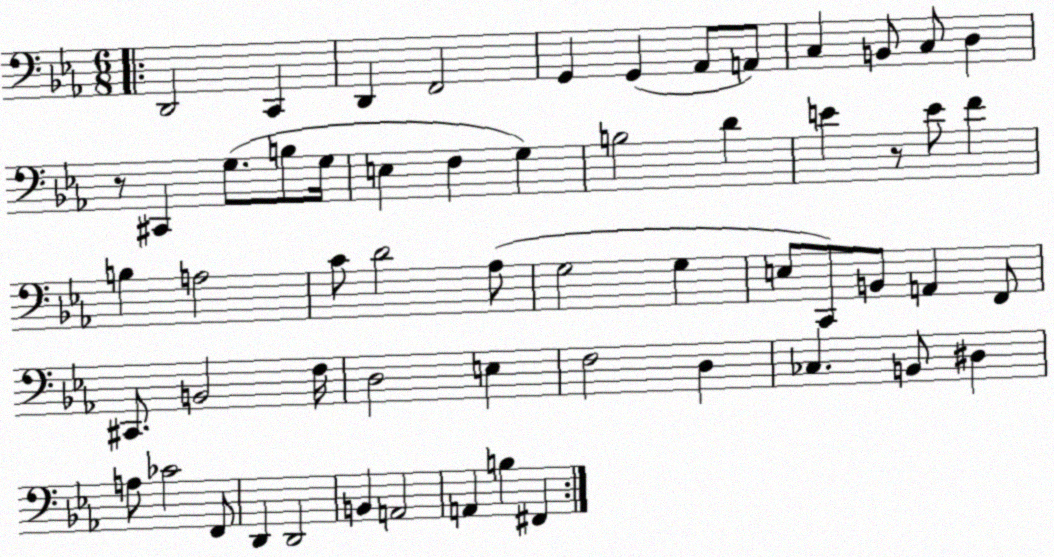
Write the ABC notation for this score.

X:1
T:
M:6/8
L:1/8
K:Eb clef=bass
|: D,,4 C,,2 | D,,2 F,,4 | G,,2 (G,,2 A,, =A,,) | C,2 =B,, C, D,2 |
z ^C,,2 (G,3/2 =B, G,/2 | =E,2 F,2 G,2) | =B,4 D2 | =E2 z =E F2 |
=B,2 =A,4 | C D4 (A, | G,4 G,2 | =E, C,,) =B,, =A,,2 F,, |
^C,,3/2 =B,,4 F,/2 | D,4 =E,2 | F,4 D,2 | _C,3 =B,, ^D,2 |
=A, _C4 F,, | D,,2 D,,4 | =B,,2 =A,,4 | =A,,2 =B,2 ^F,,2 :|